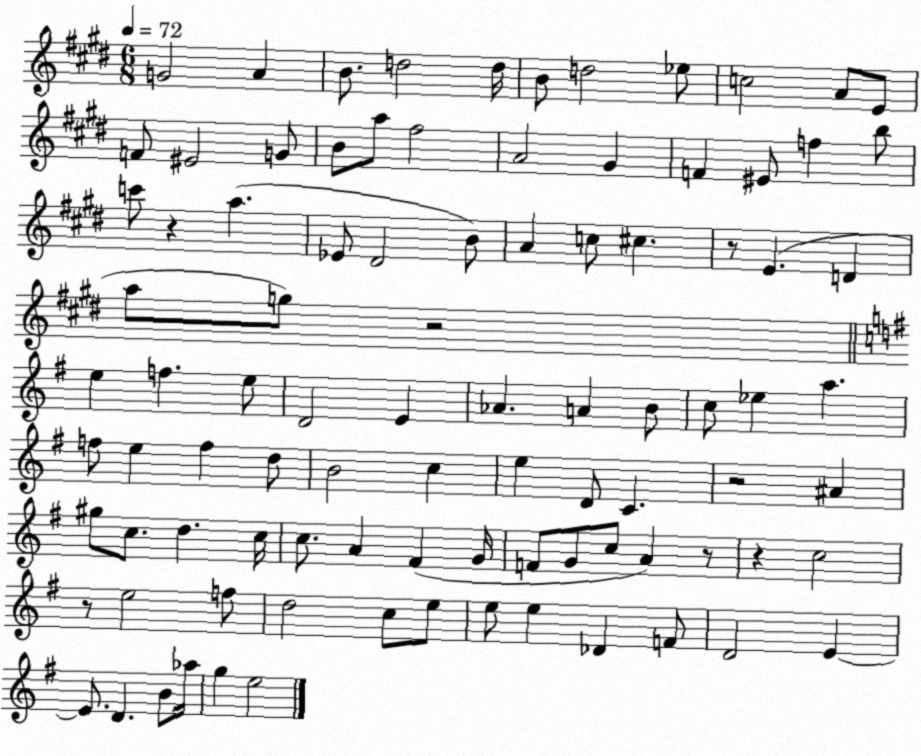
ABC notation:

X:1
T:
M:6/8
L:1/8
Q:1/4=72
K:E
=G4 A2 | B3/2 =d4 =d/2 | B =d4 _e | =c4 A E |
=F ^E4 =G | B a f4 | A4 G2 | =F2 ^E =f2 b |
=c' z2 (a3 | _E D4 B) | A2 =c ^c3 | z (E3 =D2 |
a =g) z4 ||
K:Em
e2 =f3 e | D4 E2 | _A3 =A2 B | c _e2 a3 |
=f e2 =f2 d | B4 c2 | e2 D C3 | z4 ^A2 |
^g c3/2 d3 c/2 | c3/2 A2 (F2 G/2 | =F G c A2) z | z2 c4 |
z e4 =f | d4 c e | e e2 _D2 =F | D4 E2- |
E3/2 D3 B _a/2 | g2 e4 |]